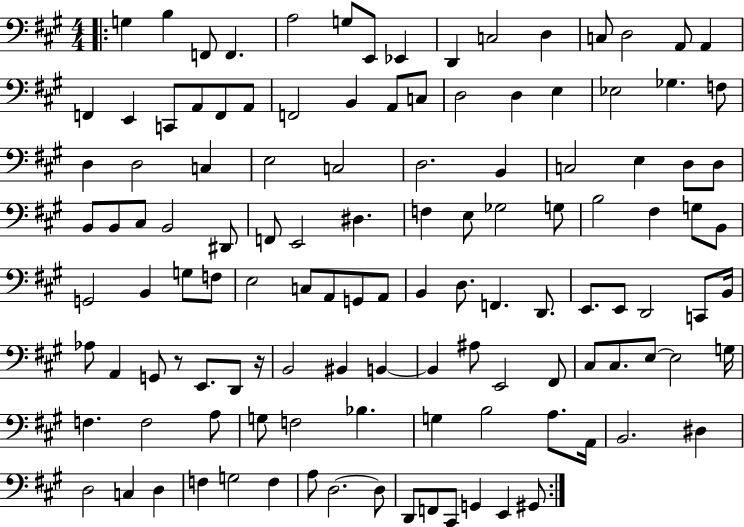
{
  \clef bass
  \numericTimeSignature
  \time 4/4
  \key a \major
  \repeat volta 2 { \bar ".|:" g4 b4 f,8 f,4. | a2 g8 e,8 ees,4 | d,4 c2 d4 | c8 d2 a,8 a,4 | \break f,4 e,4 c,8 a,8 f,8 a,8 | f,2 b,4 a,8 c8 | d2 d4 e4 | ees2 ges4. f8 | \break d4 d2 c4 | e2 c2 | d2. b,4 | c2 e4 d8 d8 | \break b,8 b,8 cis8 b,2 dis,8 | f,8 e,2 dis4. | f4 e8 ges2 g8 | b2 fis4 g8 b,8 | \break g,2 b,4 g8 f8 | e2 c8 a,8 g,8 a,8 | b,4 d8. f,4. d,8. | e,8. e,8 d,2 c,8 b,16 | \break aes8 a,4 g,8 r8 e,8. d,8 r16 | b,2 bis,4 b,4~ | b,4 ais8 e,2 fis,8 | cis8 cis8. e8~ e2 g16 | \break f4. f2 a8 | g8 f2 bes4. | g4 b2 a8. a,16 | b,2. dis4 | \break d2 c4 d4 | f4 g2 f4 | a8 d2.~ d8 | d,8 f,8 cis,8 g,4 e,4 gis,8 | \break }
}